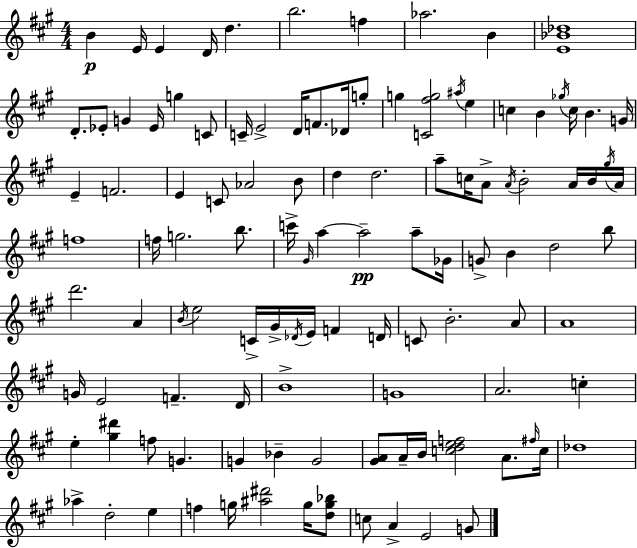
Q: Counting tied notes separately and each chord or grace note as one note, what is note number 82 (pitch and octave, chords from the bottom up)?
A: B4